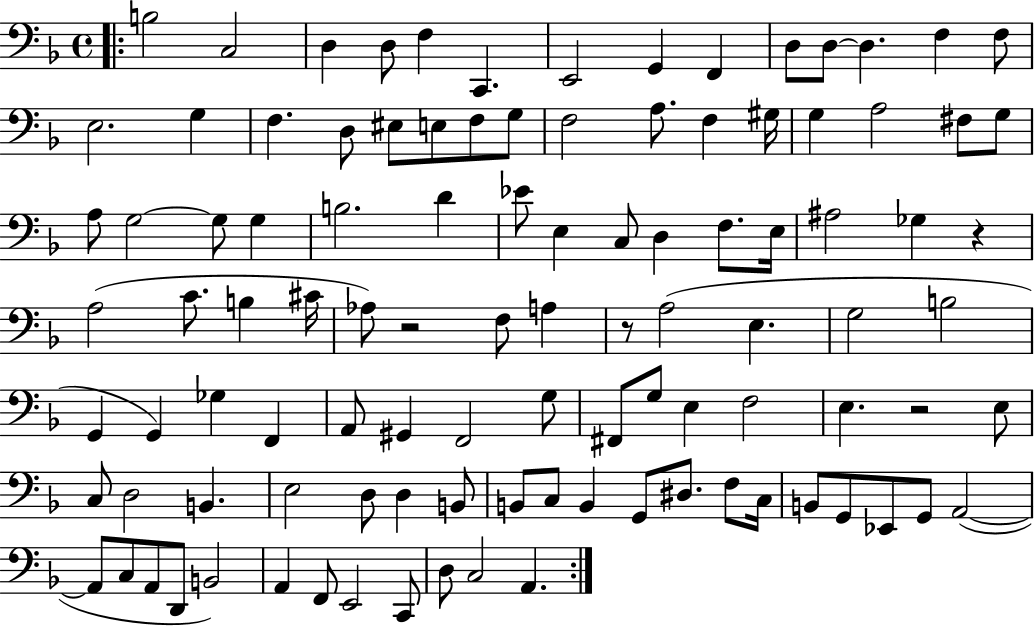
{
  \clef bass
  \time 4/4
  \defaultTimeSignature
  \key f \major
  \repeat volta 2 { \bar ".|:" b2 c2 | d4 d8 f4 c,4. | e,2 g,4 f,4 | d8 d8~ d4. f4 f8 | \break e2. g4 | f4. d8 eis8 e8 f8 g8 | f2 a8. f4 gis16 | g4 a2 fis8 g8 | \break a8 g2~ g8 g4 | b2. d'4 | ees'8 e4 c8 d4 f8. e16 | ais2 ges4 r4 | \break a2( c'8. b4 cis'16 | aes8) r2 f8 a4 | r8 a2( e4. | g2 b2 | \break g,4 g,4) ges4 f,4 | a,8 gis,4 f,2 g8 | fis,8 g8 e4 f2 | e4. r2 e8 | \break c8 d2 b,4. | e2 d8 d4 b,8 | b,8 c8 b,4 g,8 dis8. f8 c16 | b,8 g,8 ees,8 g,8 a,2~( | \break a,8 c8 a,8 d,8 b,2) | a,4 f,8 e,2 c,8 | d8 c2 a,4. | }
}